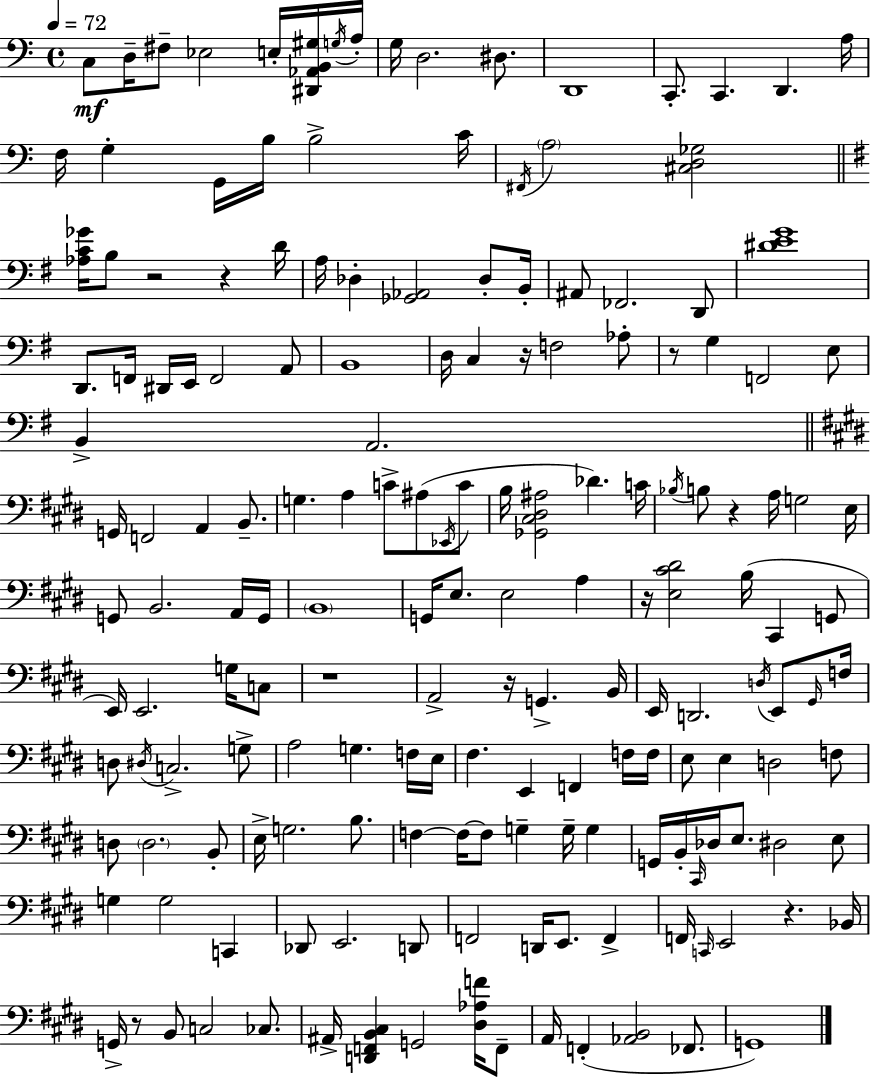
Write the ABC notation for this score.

X:1
T:
M:C
L:1/8
Q:1/4=72
K:C clef=bass
!mf!C, !tenuto!D,/2 !tenuto!^F, _E,4 .=E,/2 [^D,,_A,,B,,^G,]/2 {/=G,/2} .=A,/2 | G,/2 D,6 ^D,3/2 | D,,8 | .C,,3/2 C,,3 D,,3 A,/2 |
F,/2 .G,2 G,,/2 B,/2 !accent!B,4 C/2 | {/^F,,/2} A,4 [^C,D,_G,]4 ||
K:Em clef=bass
[_A,C_G]/2 B, z4 z2 D/2 | A,/2 ._D,2 [_G,,_A,,]4 ._D, .B,,/2 | ^A,, _F,,6 D,, | [^DEG]8 |
D,,3/2 =F,,/2 ^D,,/2 E,,/2 =F,,4 A,, | B,,8 | D,/2 C,2 z/2 =F,4 ._A, | z G,2 =F,,4 E, |
!accent!B,,2 A,,6 ||
K:E clef=bass
=G,,/2 =F,,4 A,,2 !tenuto!B,,3/2 | =G,3 A,2 !accent!=C (^A, {/_E,,/2} =C | B,/2 [_G,,C,D,^A,]4 _D3) =C/2 | {/_B,/2} =B, z2 A,/2 =G,4 E,/2 |
=G,, B,,6 A,,/2 =G,,/2 | B,,8 | =G,,/2 E,3/2 E,4 A,2 | z/2 [E,CD]4 (B,/2 C,,2 =G,, |
E,,/2) E,,6 =G,/2 =C, | z8 | !accent!A,,4 z/2 !accent!=G,,3 B,,/2 | E,,/2 =D,,6 {/=D,/2} E,, {G,,/2} =F,/2 |
=D, {/^D,/2} !accent!=C,6 !accent!=G, | A,4 =G,3 =F,/2 E,/2 | F,3 E,,2 =F,,2 =F,/2 =F,/2 | E, E,2 =D,4 =F, |
=D, =D,6 .B,, | !accent!E,/2 =G,6 B,3/2 | =F,2- =F,/2- =F, !tenuto!=G,2 !tenuto!=G,/2 =G,2 | =G,,/2 .B,,/2 {C,,/2} _D,/2 E,3/2 ^D,4 E, |
=G,2 =G,4 =C,,2 | _D,, E,,6 =D,, | =F,,4 =D,,/2 E,,3/2 !accent!=F,,2 | =F,,/2 {=C,,/2} E,,4 z3 _B,,/2 |
!accent!=G,,/2 z B,, =C,4 _C,3/2 | !accent!^A,,/2 [=D,,=F,,B,,C,]2 =G,,4 [^D,_A,=F]/2 !tenuto!=F,, | A,,/2 (.=F,,2 [_A,,B,,]4 _F,,3/2 | =G,,8) |]